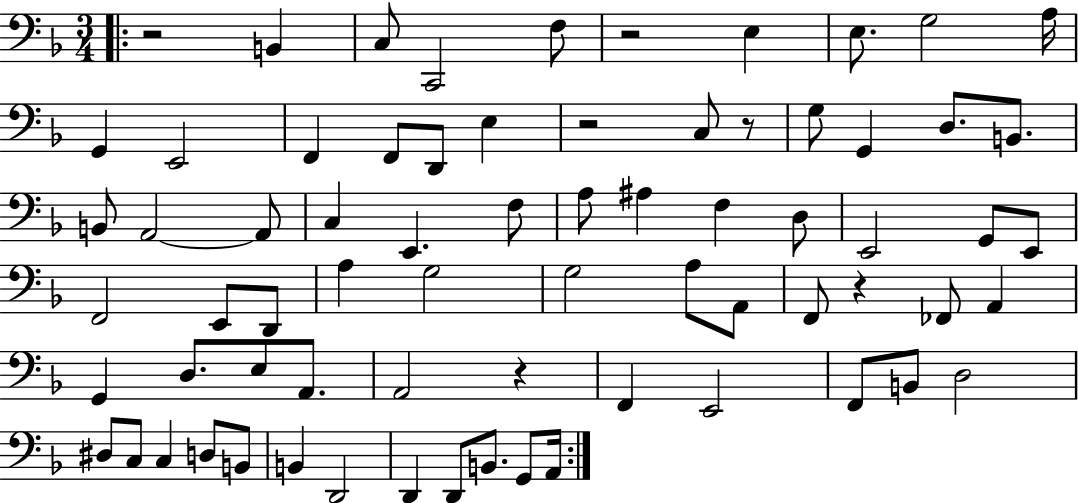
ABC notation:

X:1
T:
M:3/4
L:1/8
K:F clef=bass
|: z4 =B,,2 | C, C,,4 F, | z4 E,2 | E,3/2 G,4 A,/2 |
G,,2 E,,4 | F,,2 F,, D,, E,2 | z4 C, z | G, G,,2 D,3/2 =B,,3/2 |
=B,, A,,4- A,, | C,2 E,,3 F, | A, ^A,2 F,2 D, | E,,4 G,, E,, |
F,,4 E,, D,, | A,2 G,4 | G,4 A, A,, | F,, z2 _F,, A,,2 |
G,,2 D,3/2 E, A,,3/2 | A,,4 z2 | F,,2 E,,4 | F,, =B,, D,4 |
^D, C, C,2 =D, =B,, | =B,,2 D,,4 | D,,2 D,, =B,,3/2 G,, A,,/2 :|